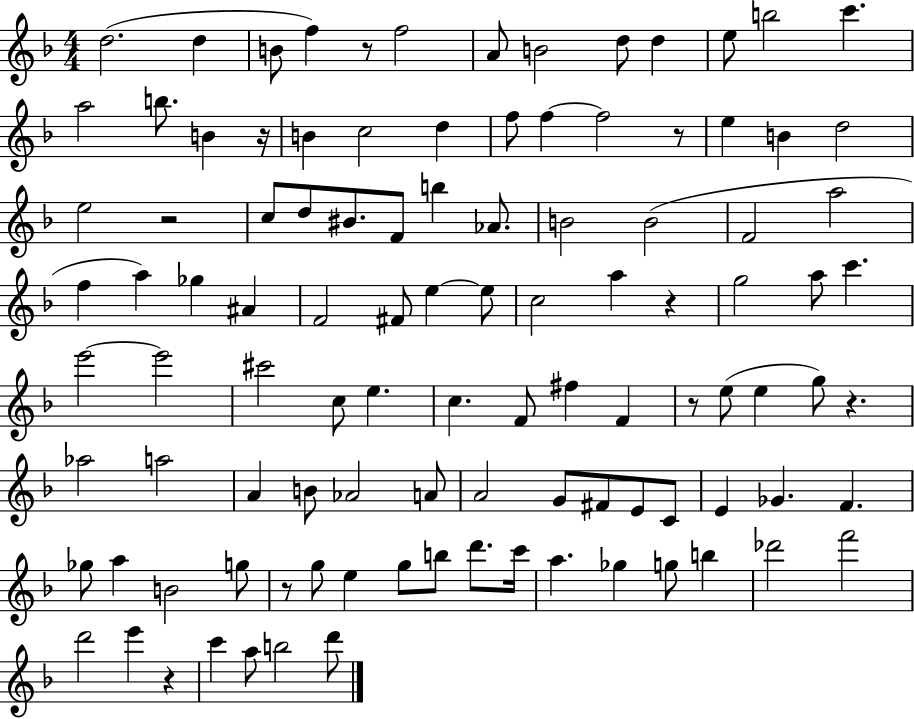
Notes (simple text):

D5/h. D5/q B4/e F5/q R/e F5/h A4/e B4/h D5/e D5/q E5/e B5/h C6/q. A5/h B5/e. B4/q R/s B4/q C5/h D5/q F5/e F5/q F5/h R/e E5/q B4/q D5/h E5/h R/h C5/e D5/e B#4/e. F4/e B5/q Ab4/e. B4/h B4/h F4/h A5/h F5/q A5/q Gb5/q A#4/q F4/h F#4/e E5/q E5/e C5/h A5/q R/q G5/h A5/e C6/q. E6/h E6/h C#6/h C5/e E5/q. C5/q. F4/e F#5/q F4/q R/e E5/e E5/q G5/e R/q. Ab5/h A5/h A4/q B4/e Ab4/h A4/e A4/h G4/e F#4/e E4/e C4/e E4/q Gb4/q. F4/q. Gb5/e A5/q B4/h G5/e R/e G5/e E5/q G5/e B5/e D6/e. C6/s A5/q. Gb5/q G5/e B5/q Db6/h F6/h D6/h E6/q R/q C6/q A5/e B5/h D6/e